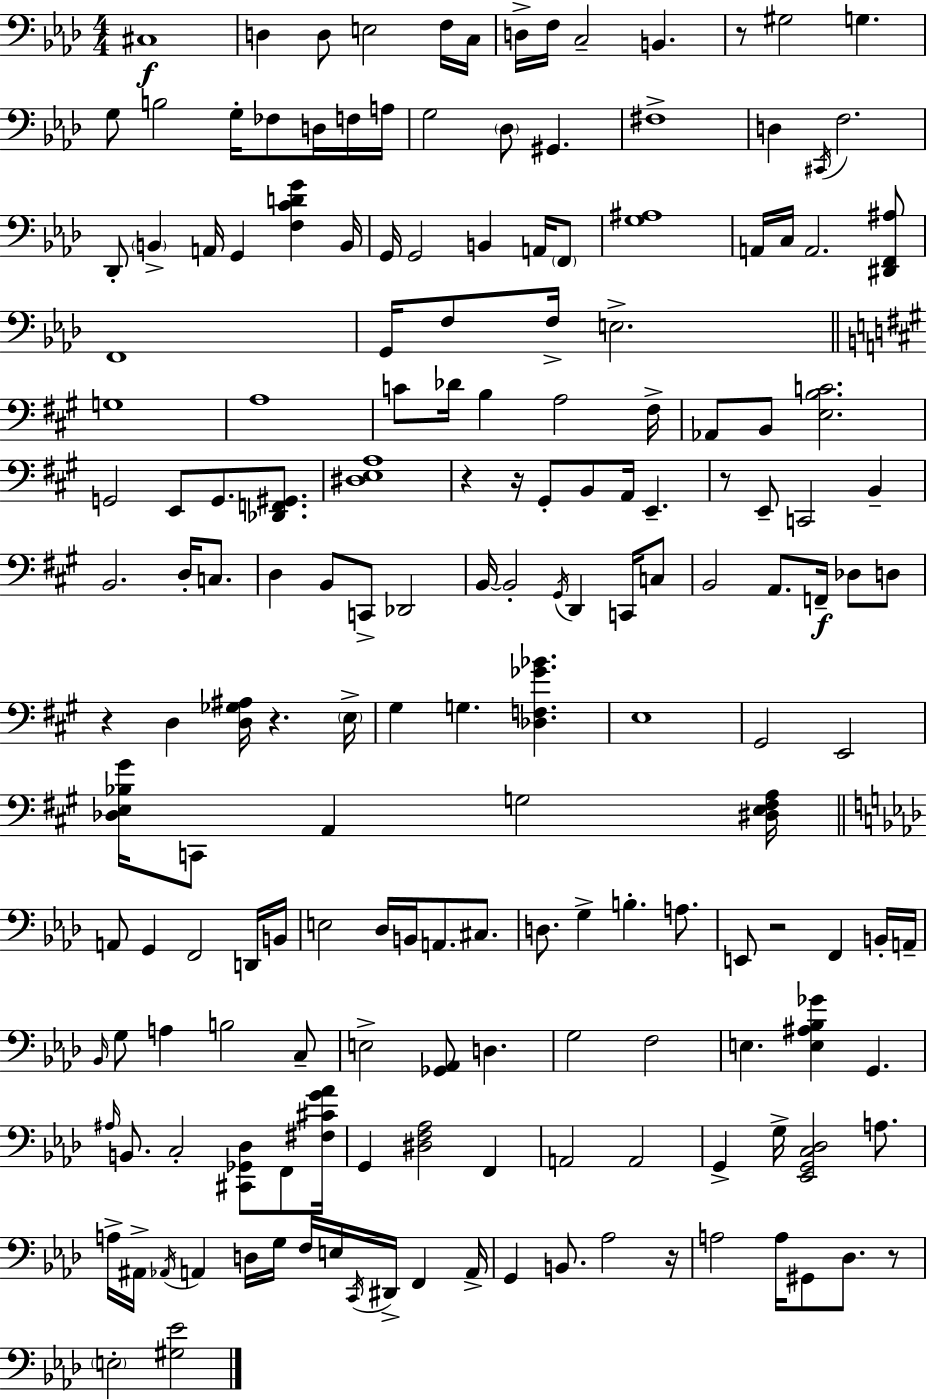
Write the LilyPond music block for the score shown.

{
  \clef bass
  \numericTimeSignature
  \time 4/4
  \key aes \major
  cis1\f | d4 d8 e2 f16 c16 | d16-> f16 c2-- b,4. | r8 gis2 g4. | \break g8 b2 g16-. fes8 d16 f16 a16 | g2 \parenthesize des8 gis,4. | fis1-> | d4 \acciaccatura { cis,16 } f2. | \break des,8-. \parenthesize b,4-> a,16 g,4 <f c' d' g'>4 b,16 | g,16 g,2 b,4 a,16 \parenthesize f,8 | <g ais>1 | a,16 c16 a,2. <dis, f, ais>8 | \break f,1 | g,16 f8 f16-> e2.-> | \bar "||" \break \key a \major g1 | a1 | c'8 des'16 b4 a2 fis16-> | aes,8 b,8 <e b c'>2. | \break g,2 e,8 g,8. <des, f, gis,>8. | <dis e a>1 | r4 r16 gis,8-. b,8 a,16 e,4.-- | r8 e,8-- c,2 b,4-- | \break b,2. d16-. c8. | d4 b,8 c,8-> des,2 | b,16~ b,2-. \acciaccatura { gis,16 } d,4 c,16 c8 | b,2 a,8. f,16--\f des8 d8 | \break r4 d4 <d ges ais>16 r4. \parenthesize e16-> | gis4 g4. <des f ges' bes'>4. | e1 | gis,2 e,2 | \break <des e bes gis'>16 c,8 a,4 g2 <dis e fis a>16 | \bar "||" \break \key f \minor a,8 g,4 f,2 d,16 b,16 | e2 des16 b,16 a,8. cis8. | d8. g4-> b4.-. a8. | e,8 r2 f,4 b,16-. a,16-- | \break \grace { bes,16 } g8 a4 b2 c8-- | e2-> <ges, aes,>8 d4. | g2 f2 | e4. <e ais bes ges'>4 g,4. | \break \grace { ais16 } b,8. c2-. <cis, ges, des>8 f,8 <fis cis' g' aes'>16 | g,4 <dis f aes>2 f,4 | a,2 a,2 | g,4-> g16-> <ees, g, c des>2 a8. | \break a16-> ais,16-> \acciaccatura { aes,16 } a,4 d16 g16 f16 e16 \acciaccatura { c,16 } dis,16-> f,4 a,16-> | g,4 b,8. aes2 r16 | a2 a16 gis,8 des8. r8 | \parenthesize e2-. <gis ees'>2 | \break \bar "|."
}